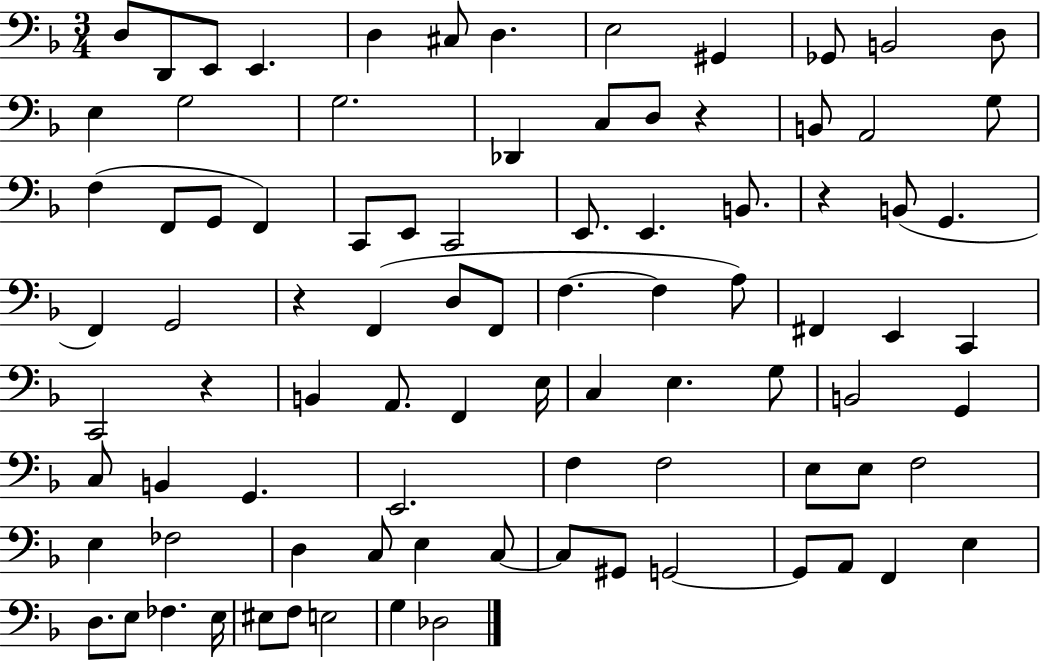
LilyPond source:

{
  \clef bass
  \numericTimeSignature
  \time 3/4
  \key f \major
  d8 d,8 e,8 e,4. | d4 cis8 d4. | e2 gis,4 | ges,8 b,2 d8 | \break e4 g2 | g2. | des,4 c8 d8 r4 | b,8 a,2 g8 | \break f4( f,8 g,8 f,4) | c,8 e,8 c,2 | e,8. e,4. b,8. | r4 b,8( g,4. | \break f,4) g,2 | r4 f,4( d8 f,8 | f4.~ f4 a8) | fis,4 e,4 c,4 | \break c,2 r4 | b,4 a,8. f,4 e16 | c4 e4. g8 | b,2 g,4 | \break c8 b,4 g,4. | e,2. | f4 f2 | e8 e8 f2 | \break e4 fes2 | d4 c8 e4 c8~ | c8 gis,8 g,2~ | g,8 a,8 f,4 e4 | \break d8. e8 fes4. e16 | eis8 f8 e2 | g4 des2 | \bar "|."
}